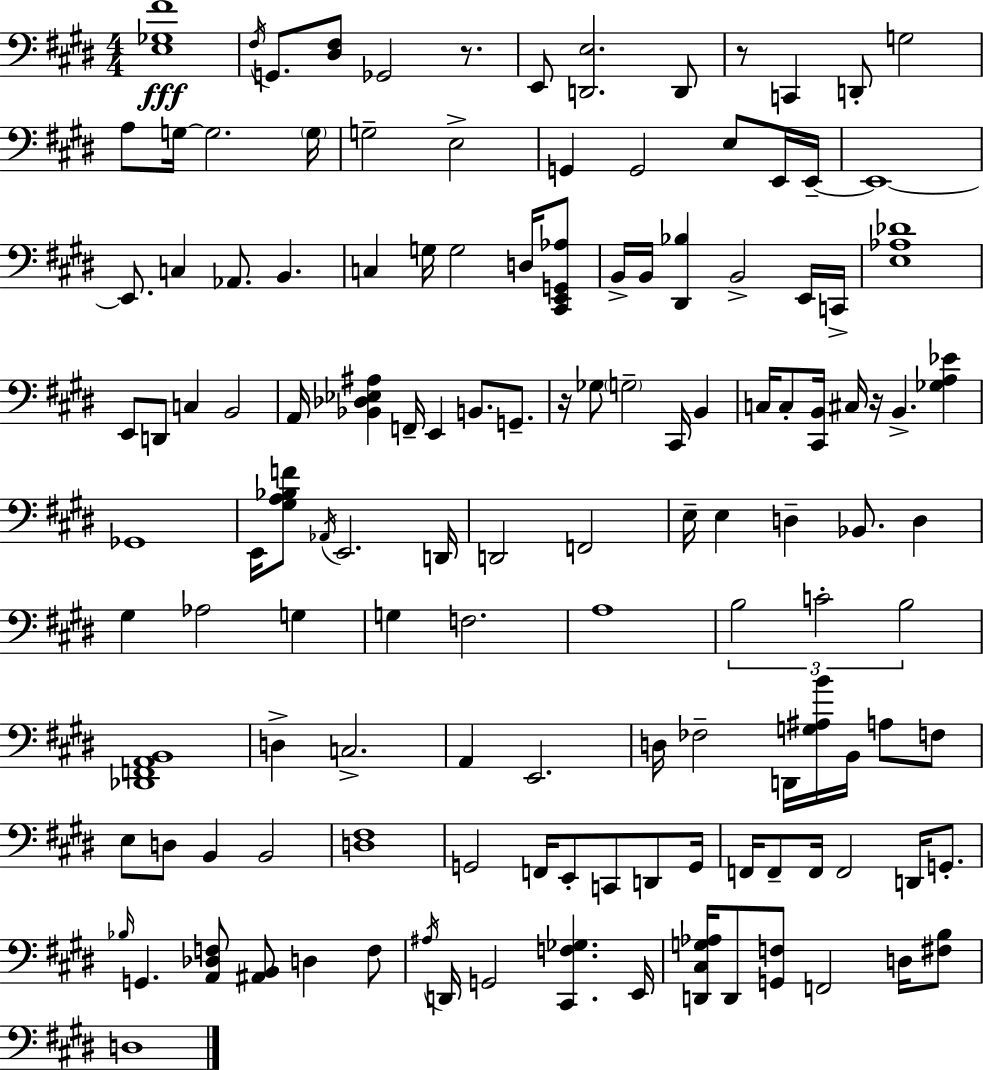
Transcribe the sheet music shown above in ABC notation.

X:1
T:
M:4/4
L:1/8
K:E clef=bass
!fff![E,_G,F]8 | {/F,/2} =G,,3/2 [D,F,] _G,,4 z3/2 | E,, [=D,,E,]6 =D,, | z =C,,2 .=D,, =G,4 |
A, =G,/2- =G,6 =G,/2 | !tenuto!=G,4 !accent!E,4 | =G,,2 =G,,4 E, E,,/2 !tenuto!E,,/2- | E,,8- |
E,,3/2 =C,2 _A,,3/2 B,,3 | =C,2 =G,/2 =G,4 =D,/2 [^C,,E,,=G,,_A,] | !accent!B,,/2 B,,/2 [D,,_B,]2 !accent!=B,,4 E,,/2 !accent!=C,,/2 | [E,_A,_D]8 |
E,, =D,, =C,2 B,,4 | A,,/2 [_B,,_D,_E,^A,]2 !tenuto!=F,,/2 =E,,2 =B,,3/2 !tenuto!=G,,3/2 | z/2 _G, !tenuto!=G,4 C,,/2 B,,2 | =C,/2 .=C, [^C,,B,,]/2 ^C,/2 z/2 !accent!B,,3 [_G,A,_E]2 |
_G,,8 | E,,/2 [G,A,_B,=F] {/_A,,/2} E,,6 =D,,/2 | =D,,4 =F,,4 | !tenuto!E,/2 E,2 !tenuto!=D,2 _B,,3/2 =D,2 |
G,2 _A,4 =G,2 | =G,2 =F,6 | A,8 | (3B,4 .=C4 B,4 |
[_D,,=F,,A,,B,,]8 | !accent!=D,2 !accent!=C,6 | A,,2 E,,6 | =D,/2 !tenuto!_F,4 =D,,/2 [=G,^A,B]/2 B,,/2 =A, =F, |
E, =D, B,,2 B,,4 | [=D,F,]8 | =G,,4 =F,,/2 .E,, =C,, =D,, =G,,/2 | =F,,/2 !tenuto!=F,, =F,,/2 =F,,4 =D,,/2 .=G,,3/2 |
{_B,/2} =G,,3 [A,,_D,=F,] [^A,,=B,,] =D,2 =F, | {/^A,/2} =D,,/2 =G,,4 [C,,=F,_G,]3 E,,/2 | [=D,,C,=G,_A,]/2 =D,, [=G,,=F,] =F,,4 =D,/2 [^F,B,] | =D,8 |]